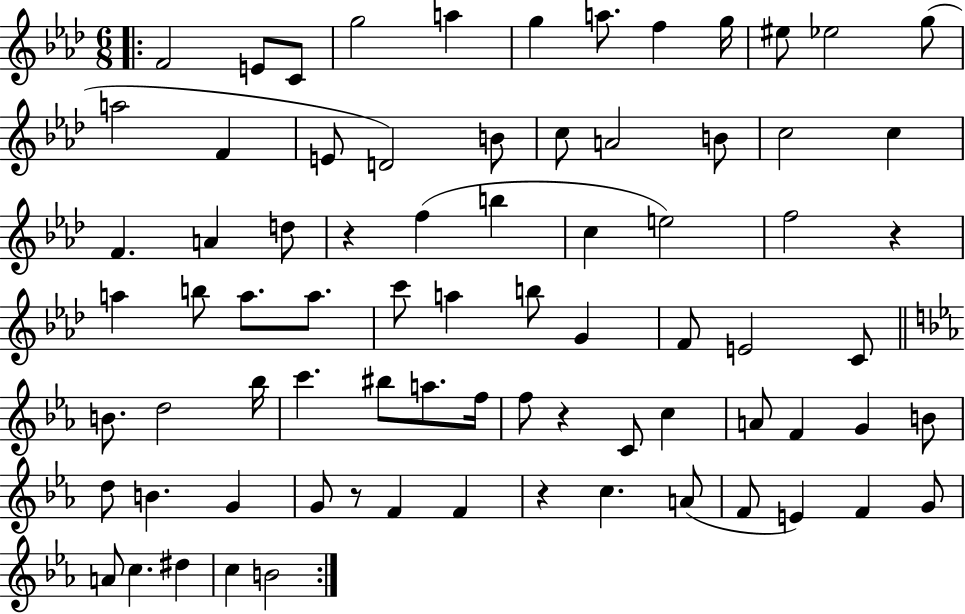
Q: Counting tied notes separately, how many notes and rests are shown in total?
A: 77